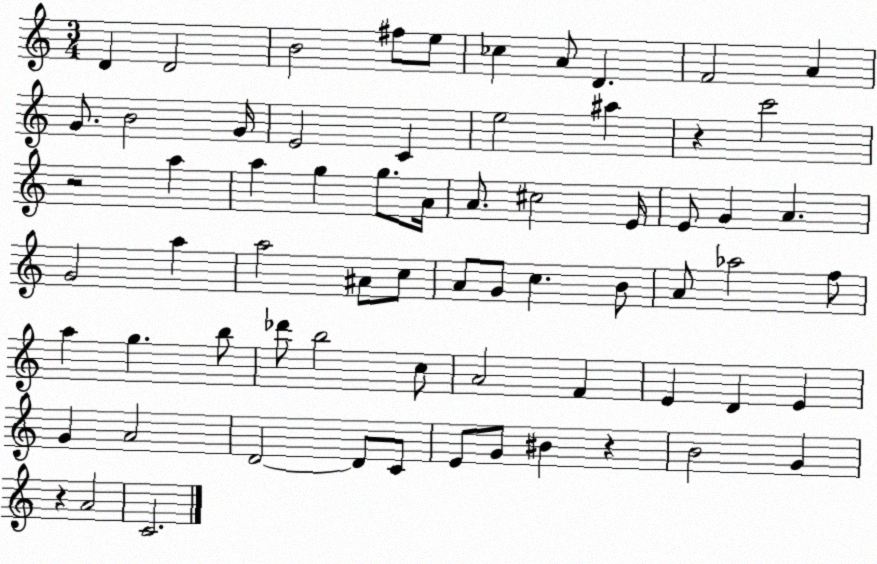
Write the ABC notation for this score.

X:1
T:
M:3/4
L:1/8
K:C
D2 D4 | B4 ^f e | _c2 A D3 | F4 A2 |
G3/2 B4 G/2 | E4 C2 | e4 ^a2 | z2 c'4 |
z4 a2 | a2 g2 g3/2 A/2 | A3/2 ^c4 E/2 | E G2 A3 |
G4 a2 | a4 ^A c | A G c3 B | A _a4 f |
a2 g3 b | _d' b4 c | A4 F2 | E2 D2 E2 |
G2 A4 | D4- D C | E G ^B2 z2 | B4 G2 |
z2 A4 | C6 |]